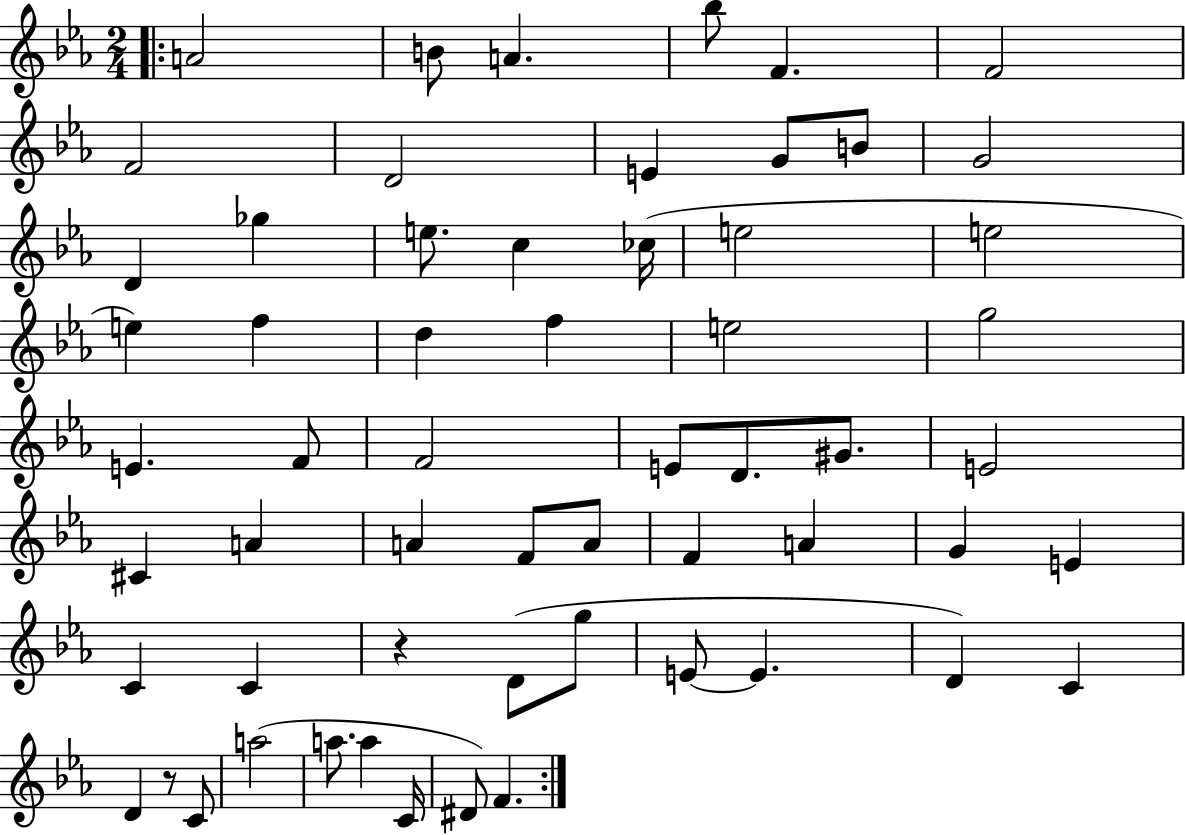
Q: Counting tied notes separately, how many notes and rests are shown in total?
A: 59